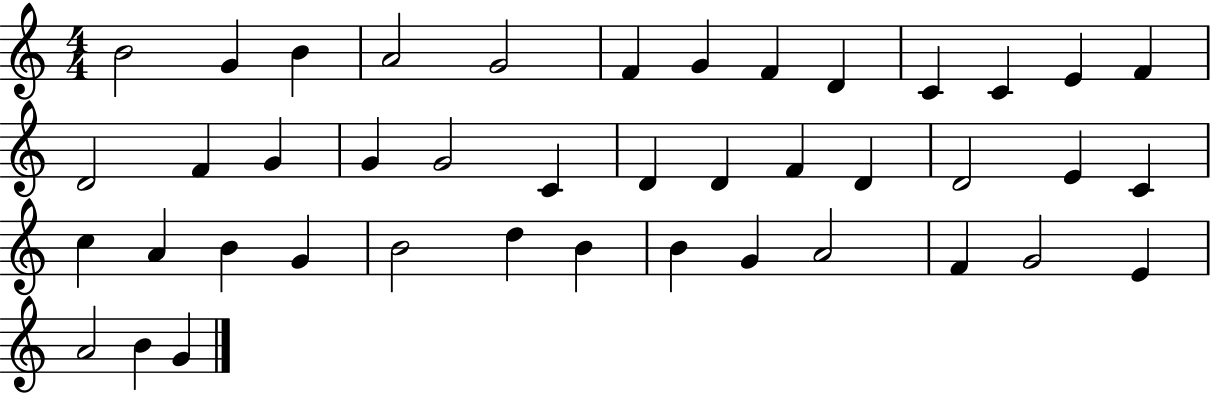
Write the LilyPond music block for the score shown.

{
  \clef treble
  \numericTimeSignature
  \time 4/4
  \key c \major
  b'2 g'4 b'4 | a'2 g'2 | f'4 g'4 f'4 d'4 | c'4 c'4 e'4 f'4 | \break d'2 f'4 g'4 | g'4 g'2 c'4 | d'4 d'4 f'4 d'4 | d'2 e'4 c'4 | \break c''4 a'4 b'4 g'4 | b'2 d''4 b'4 | b'4 g'4 a'2 | f'4 g'2 e'4 | \break a'2 b'4 g'4 | \bar "|."
}